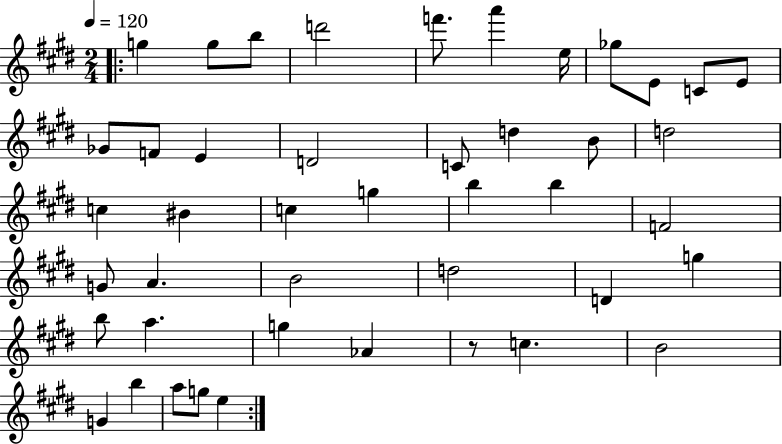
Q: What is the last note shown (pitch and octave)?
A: E5